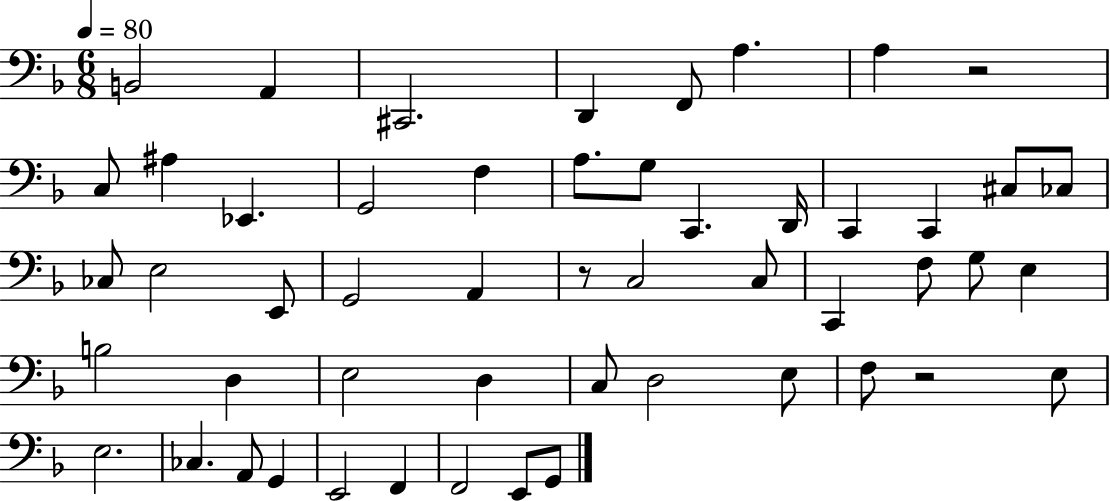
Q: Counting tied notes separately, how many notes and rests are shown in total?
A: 52